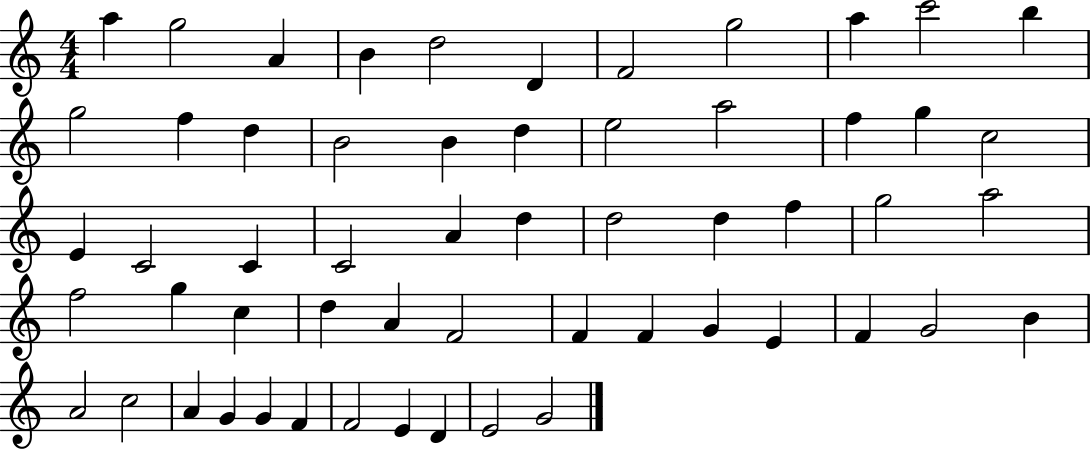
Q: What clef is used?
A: treble